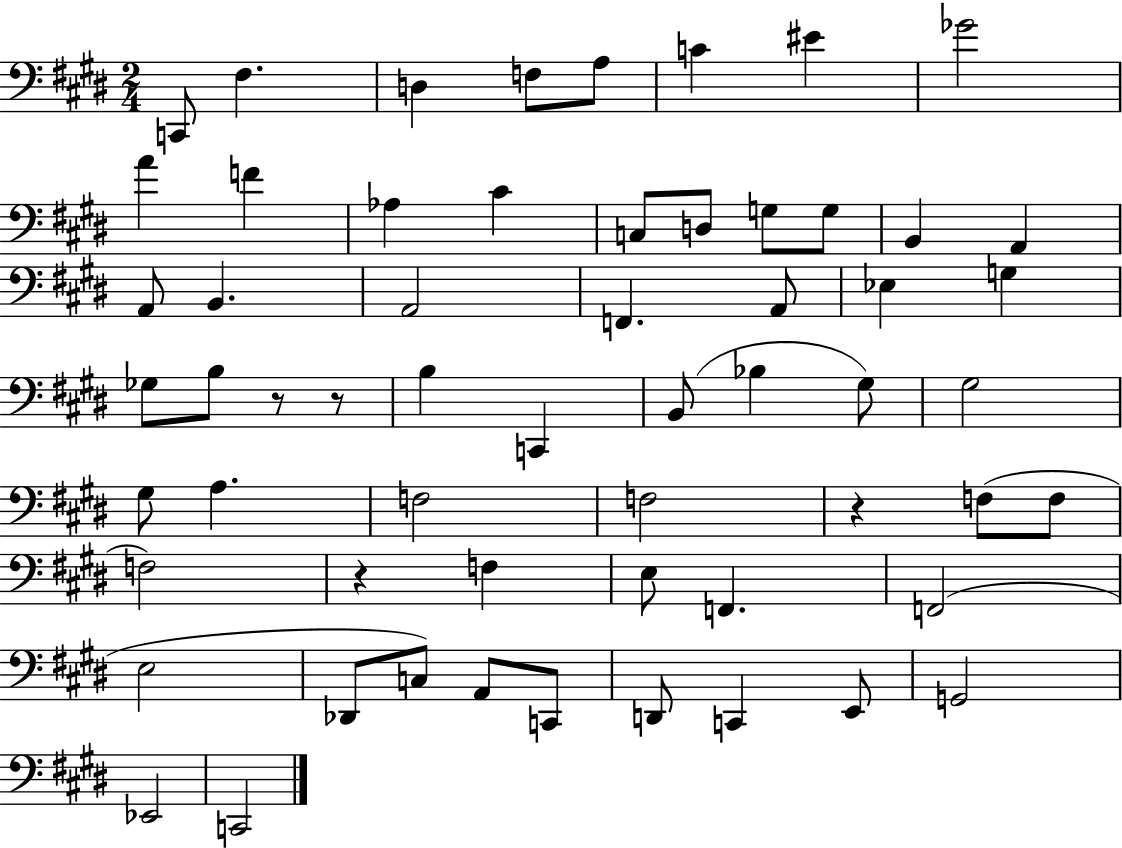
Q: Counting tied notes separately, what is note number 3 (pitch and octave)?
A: D3